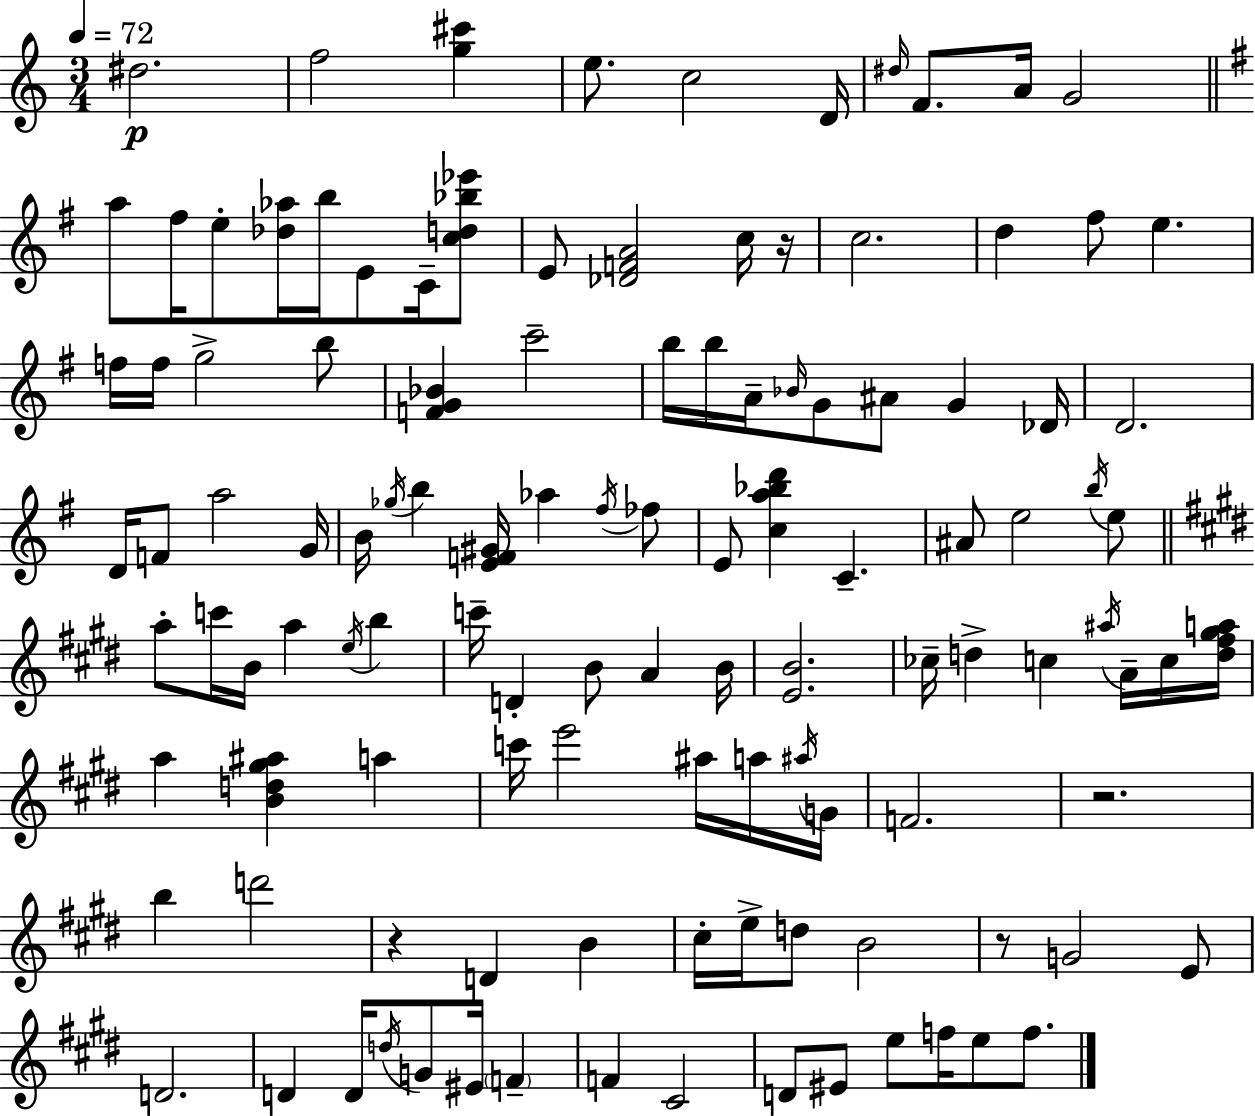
D#5/h. F5/h [G5,C#6]/q E5/e. C5/h D4/s {D#5/s} F4/e. A4/s G4/h A5/e F#5/s E5/e [Db5,Ab5]/s B5/s E4/e C4/s [C5,D5,Bb5,Eb6]/e E4/e [Db4,F4,A4]/h C5/s R/s C5/h. D5/q F#5/e E5/q. F5/s F5/s G5/h B5/e [F4,G4,Bb4]/q C6/h B5/s B5/s A4/s {Bb4/s} G4/e A#4/e G4/q Db4/s D4/h. D4/s F4/e A5/h G4/s B4/s {Gb5/s} B5/q [E4,F4,G#4]/s Ab5/q {F#5/s} Fb5/e E4/e [C5,A5,Bb5,D6]/q C4/q. A#4/e E5/h {B5/s} E5/e A5/e C6/s B4/s A5/q {E5/s} B5/q C6/s D4/q B4/e A4/q B4/s [E4,B4]/h. Cb5/s D5/q C5/q {A#5/s} A4/s C5/s [D5,F#5,G#5,A5]/s A5/q [B4,D5,G#5,A#5]/q A5/q C6/s E6/h A#5/s A5/s {A#5/s} G4/s F4/h. R/h. B5/q D6/h R/q D4/q B4/q C#5/s E5/s D5/e B4/h R/e G4/h E4/e D4/h. D4/q D4/s {D5/s} G4/e E#4/s F4/q F4/q C#4/h D4/e E#4/e E5/e F5/s E5/e F5/e.